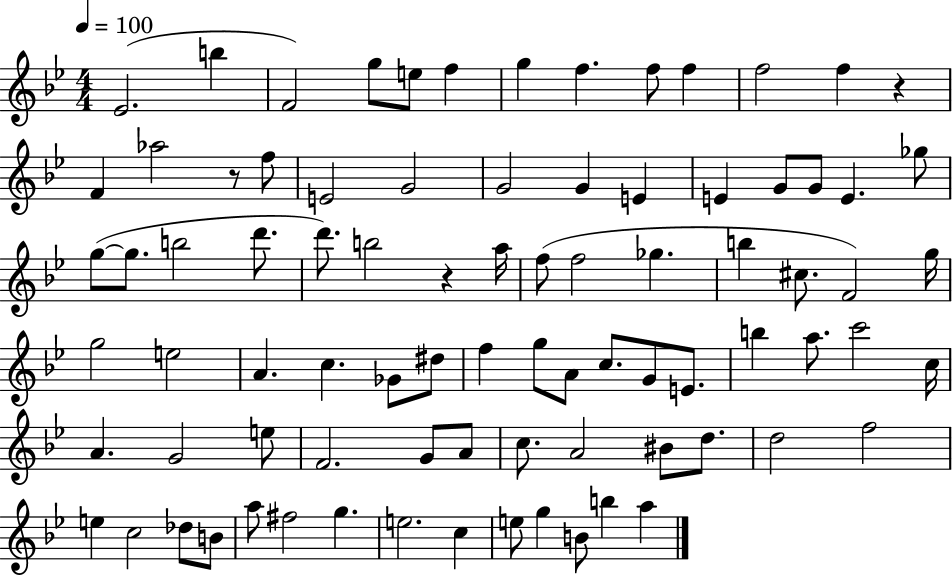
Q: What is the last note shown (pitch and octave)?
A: A5